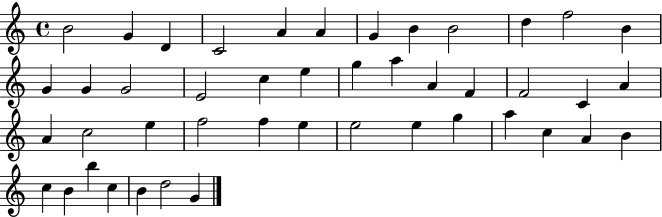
{
  \clef treble
  \time 4/4
  \defaultTimeSignature
  \key c \major
  b'2 g'4 d'4 | c'2 a'4 a'4 | g'4 b'4 b'2 | d''4 f''2 b'4 | \break g'4 g'4 g'2 | e'2 c''4 e''4 | g''4 a''4 a'4 f'4 | f'2 c'4 a'4 | \break a'4 c''2 e''4 | f''2 f''4 e''4 | e''2 e''4 g''4 | a''4 c''4 a'4 b'4 | \break c''4 b'4 b''4 c''4 | b'4 d''2 g'4 | \bar "|."
}